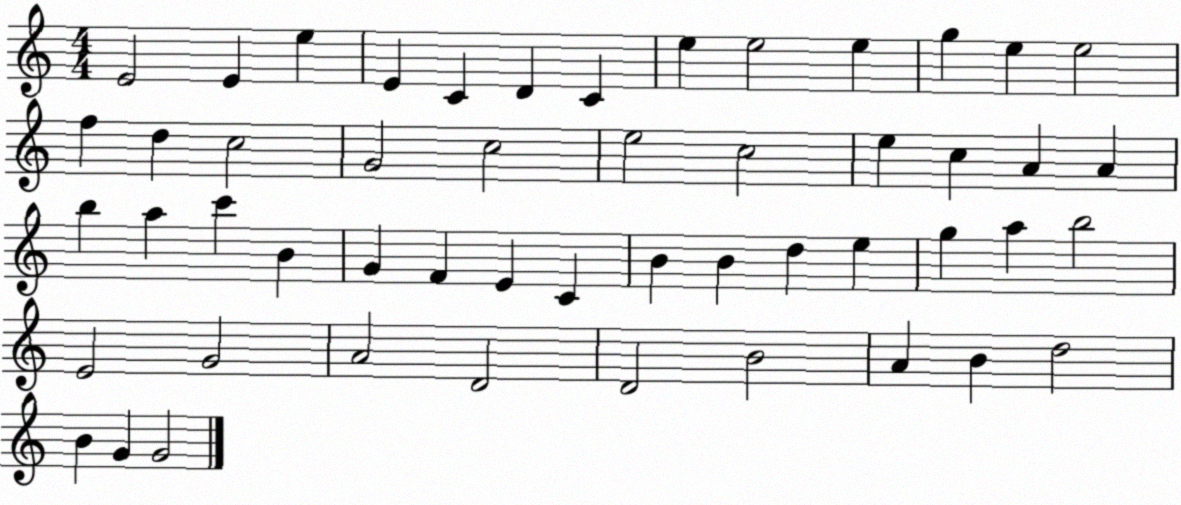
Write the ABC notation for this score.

X:1
T:
M:4/4
L:1/8
K:C
E4 E2 e2 | E2 C2 D2 C2 | e2 e4 e2 | g2 e2 e4 |
f2 d2 c4 | G4 c4 | e4 c4 | e2 c2 A2 A2 |
b2 a2 c'2 B2 | G2 F2 E2 C2 | B2 B2 d2 e2 | g2 a2 b4 |
E4 G4 | A4 D4 | D4 B4 | A2 B2 d4 |
B2 G2 G4 |]